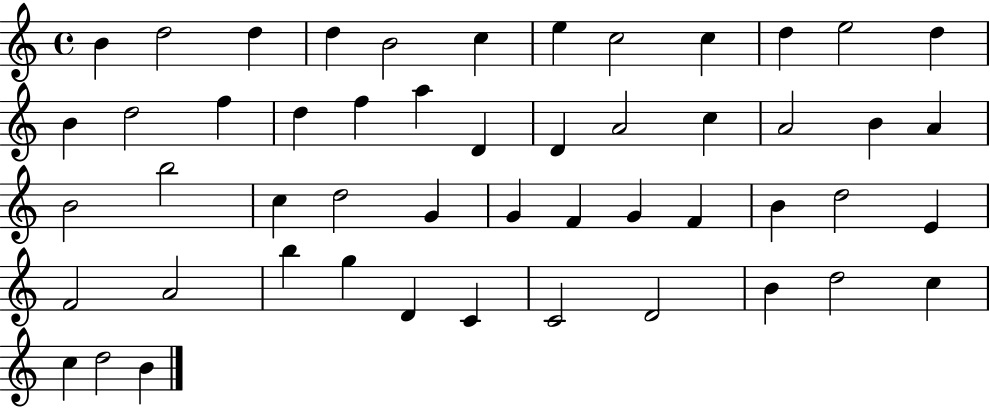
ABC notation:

X:1
T:
M:C
L:1/8
K:C
B2 d4 d2 | d2 B4 c2 | e2 c4 c2 | d2 e4 d2 |
B2 d4 f2 | d2 f2 a2 D2 | D2 A4 c2 | A4 B2 A2 |
B4 b4 | c2 d4 G2 | G2 F2 G2 F2 | B2 d4 E2 |
F4 A4 | b2 g2 D2 C2 | C4 D4 | B2 d4 c2 |
c2 d4 B2 |]